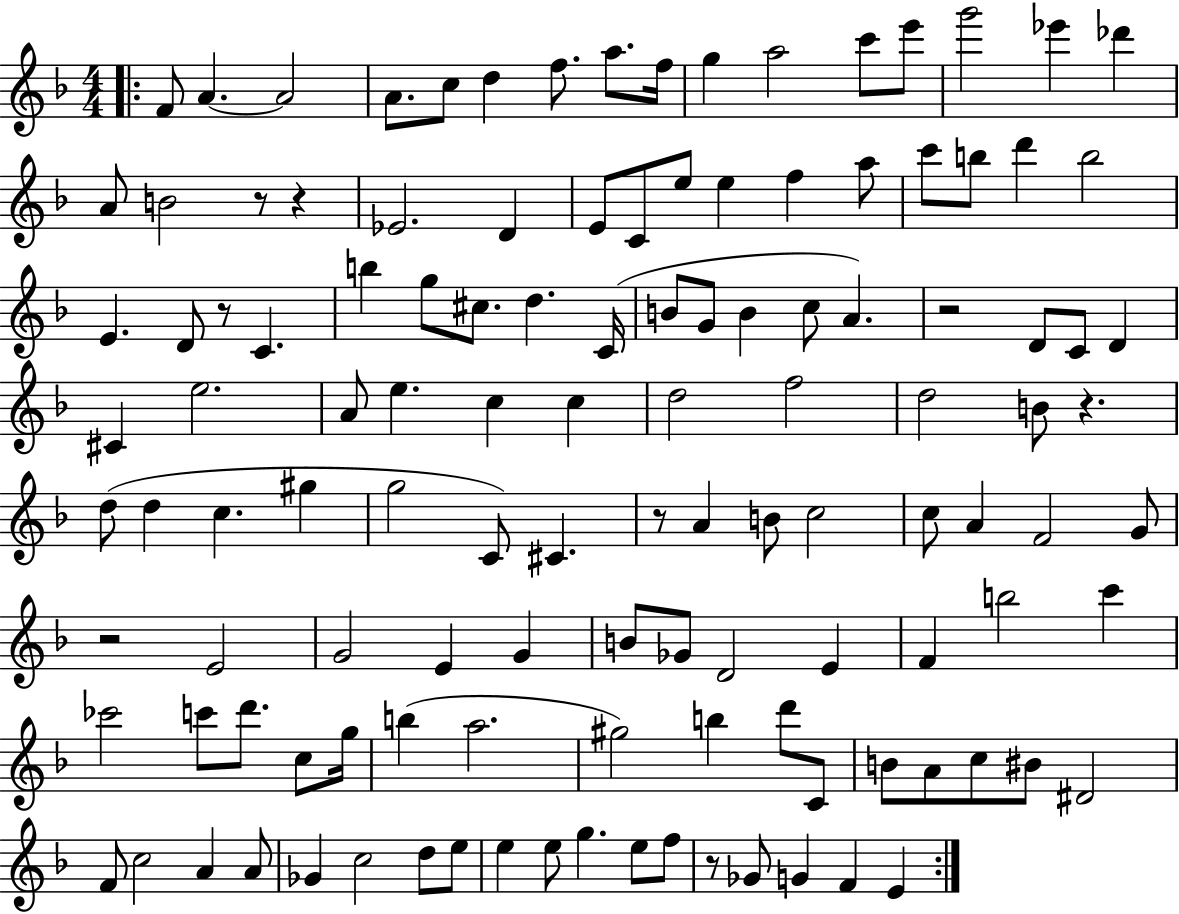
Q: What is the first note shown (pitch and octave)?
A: F4